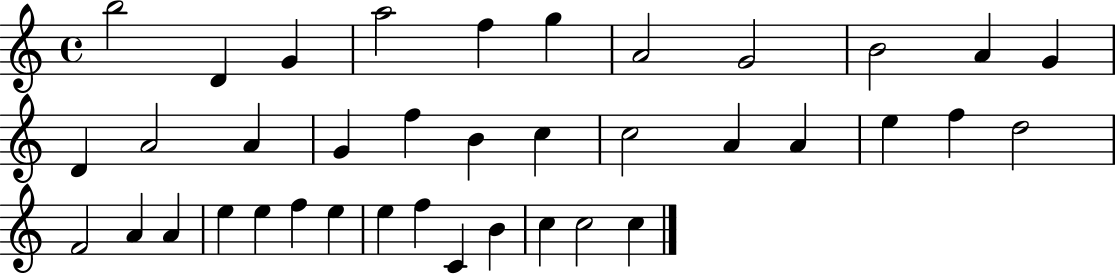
B5/h D4/q G4/q A5/h F5/q G5/q A4/h G4/h B4/h A4/q G4/q D4/q A4/h A4/q G4/q F5/q B4/q C5/q C5/h A4/q A4/q E5/q F5/q D5/h F4/h A4/q A4/q E5/q E5/q F5/q E5/q E5/q F5/q C4/q B4/q C5/q C5/h C5/q